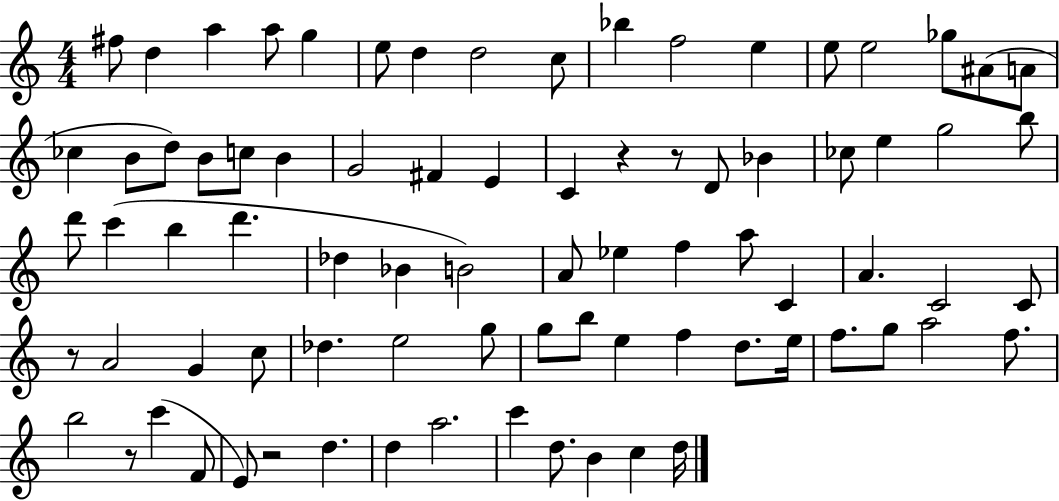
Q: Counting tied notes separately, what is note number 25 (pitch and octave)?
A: F#4